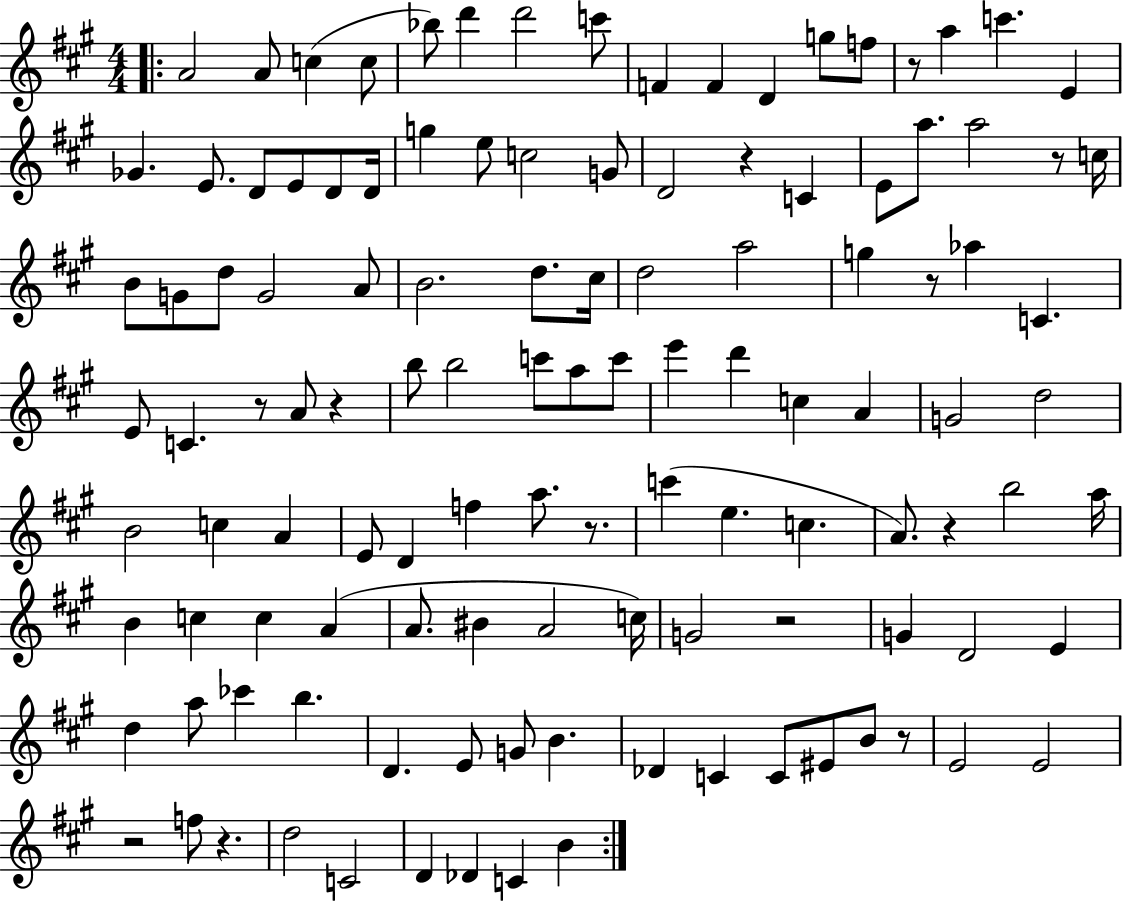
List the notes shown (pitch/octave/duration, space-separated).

A4/h A4/e C5/q C5/e Bb5/e D6/q D6/h C6/e F4/q F4/q D4/q G5/e F5/e R/e A5/q C6/q. E4/q Gb4/q. E4/e. D4/e E4/e D4/e D4/s G5/q E5/e C5/h G4/e D4/h R/q C4/q E4/e A5/e. A5/h R/e C5/s B4/e G4/e D5/e G4/h A4/e B4/h. D5/e. C#5/s D5/h A5/h G5/q R/e Ab5/q C4/q. E4/e C4/q. R/e A4/e R/q B5/e B5/h C6/e A5/e C6/e E6/q D6/q C5/q A4/q G4/h D5/h B4/h C5/q A4/q E4/e D4/q F5/q A5/e. R/e. C6/q E5/q. C5/q. A4/e. R/q B5/h A5/s B4/q C5/q C5/q A4/q A4/e. B#4/q A4/h C5/s G4/h R/h G4/q D4/h E4/q D5/q A5/e Cb6/q B5/q. D4/q. E4/e G4/e B4/q. Db4/q C4/q C4/e E#4/e B4/e R/e E4/h E4/h R/h F5/e R/q. D5/h C4/h D4/q Db4/q C4/q B4/q